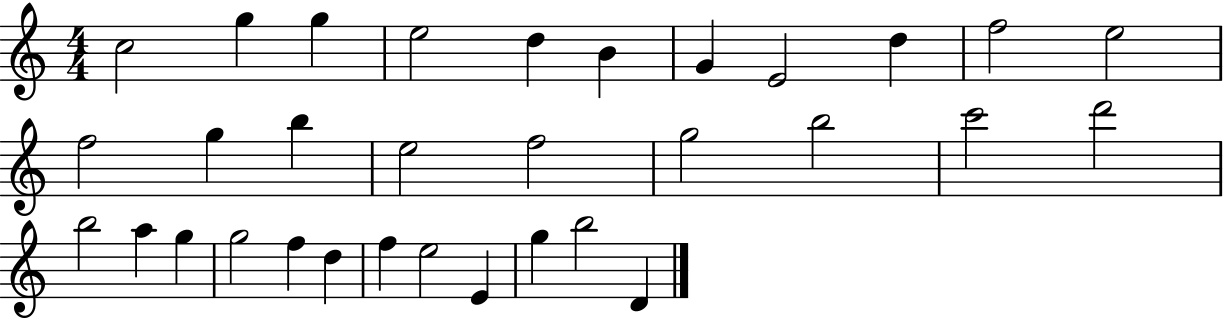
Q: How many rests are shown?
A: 0